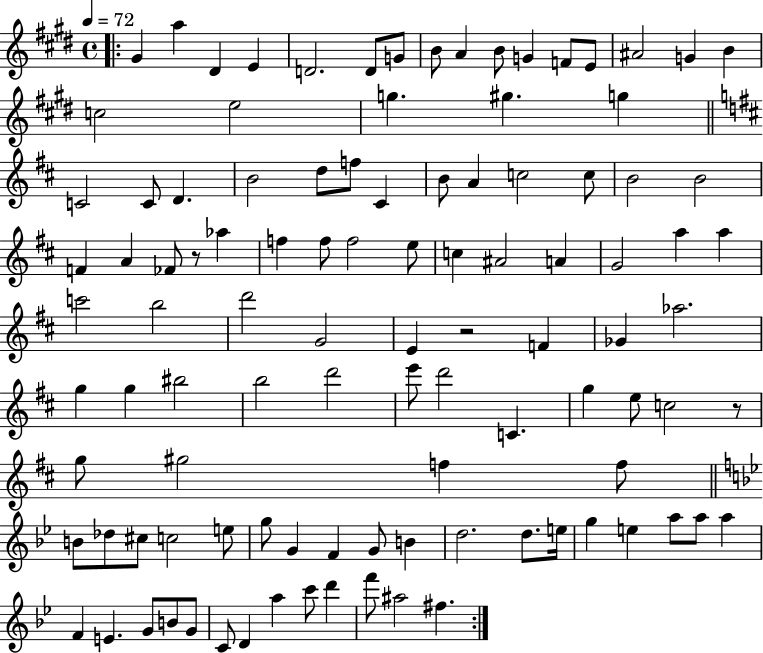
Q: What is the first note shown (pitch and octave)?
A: G#4